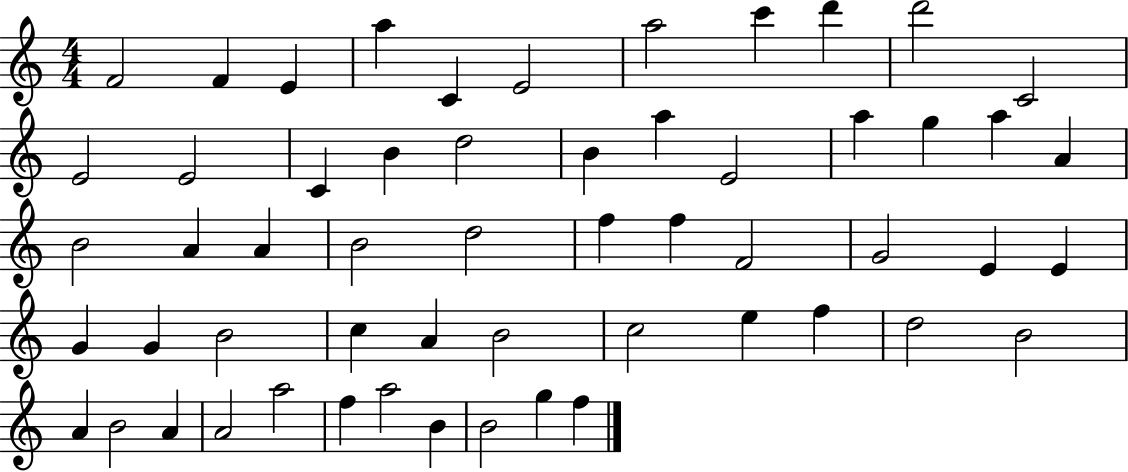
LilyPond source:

{
  \clef treble
  \numericTimeSignature
  \time 4/4
  \key c \major
  f'2 f'4 e'4 | a''4 c'4 e'2 | a''2 c'''4 d'''4 | d'''2 c'2 | \break e'2 e'2 | c'4 b'4 d''2 | b'4 a''4 e'2 | a''4 g''4 a''4 a'4 | \break b'2 a'4 a'4 | b'2 d''2 | f''4 f''4 f'2 | g'2 e'4 e'4 | \break g'4 g'4 b'2 | c''4 a'4 b'2 | c''2 e''4 f''4 | d''2 b'2 | \break a'4 b'2 a'4 | a'2 a''2 | f''4 a''2 b'4 | b'2 g''4 f''4 | \break \bar "|."
}